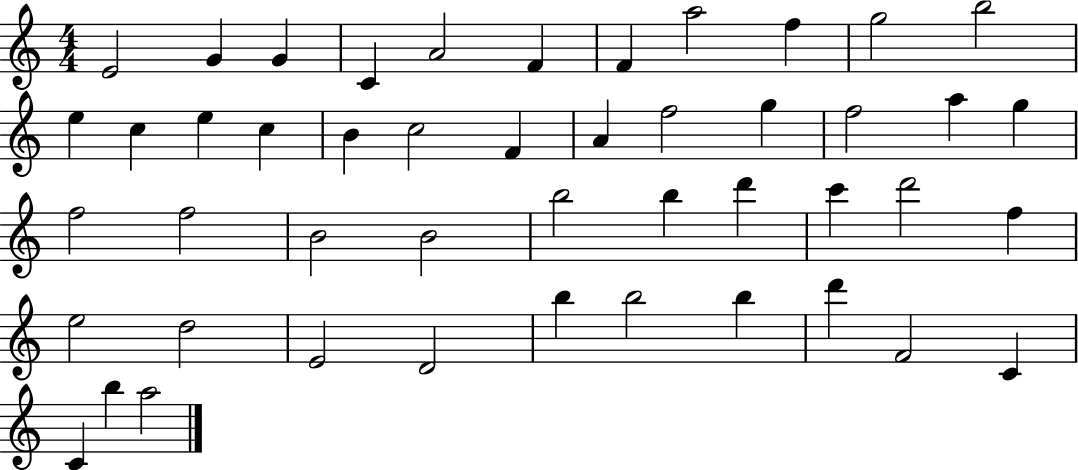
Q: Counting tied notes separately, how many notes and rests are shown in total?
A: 47